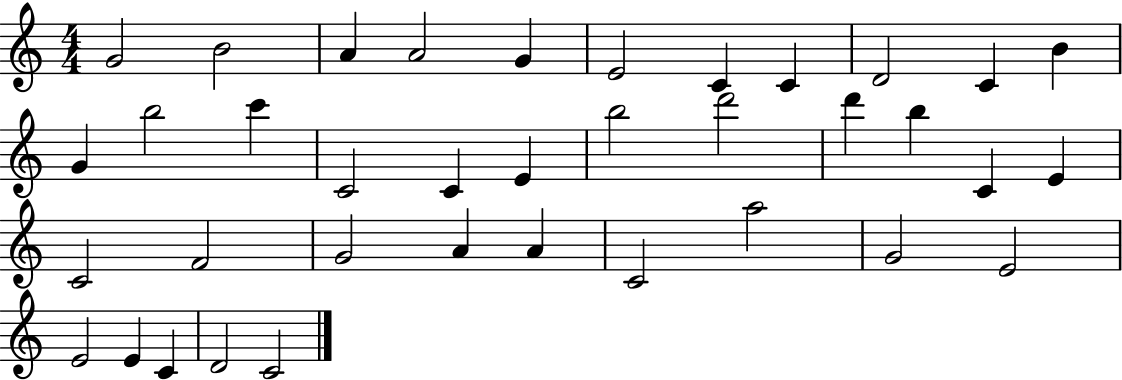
G4/h B4/h A4/q A4/h G4/q E4/h C4/q C4/q D4/h C4/q B4/q G4/q B5/h C6/q C4/h C4/q E4/q B5/h D6/h D6/q B5/q C4/q E4/q C4/h F4/h G4/h A4/q A4/q C4/h A5/h G4/h E4/h E4/h E4/q C4/q D4/h C4/h